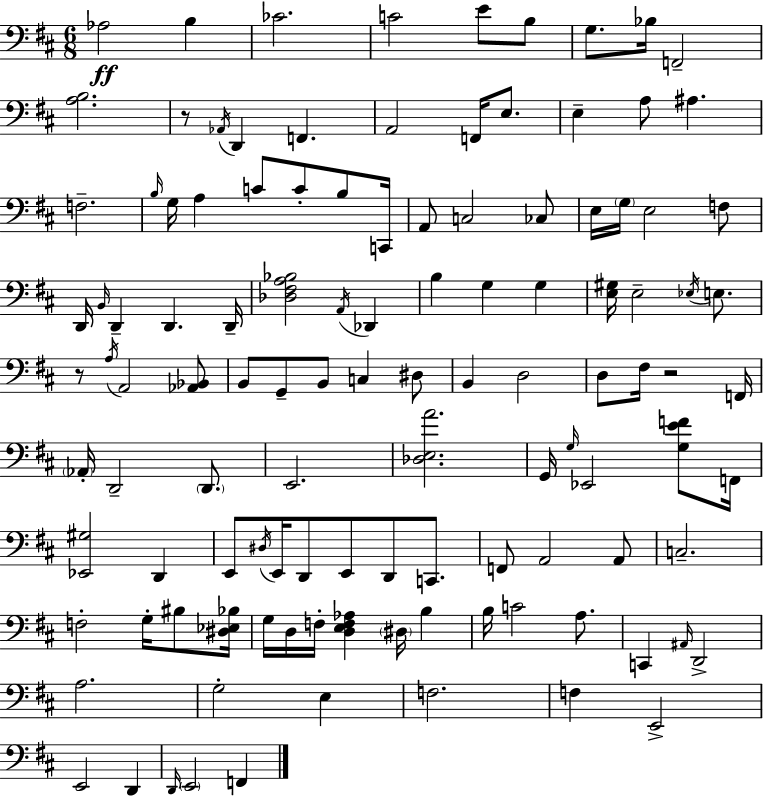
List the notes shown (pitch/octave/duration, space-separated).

Ab3/h B3/q Cb4/h. C4/h E4/e B3/e G3/e. Bb3/s F2/h [A3,B3]/h. R/e {Ab2/s} D2/q F2/q. A2/h F2/s E3/e. E3/q A3/e A#3/q. F3/h. {B3/s} G3/s A3/q C4/e C4/e B3/e C2/s A2/e C3/h Cb3/e E3/s G3/s E3/h F3/e D2/s {B2/s} D2/q D2/q. D2/s [Db3,F#3,A3,Bb3]/h {A2/s} Db2/q B3/q G3/q G3/q [E3,G#3]/s E3/h {Eb3/s} E3/e. R/e {A3/s} A2/h [Ab2,Bb2]/e B2/e G2/e B2/e C3/q D#3/e B2/q D3/h D3/e F#3/s R/h F2/s Ab2/s D2/h D2/e. E2/h. [Db3,E3,A4]/h. G2/s {G3/s} Eb2/h [G3,E4,F4]/e F2/s [Eb2,G#3]/h D2/q E2/e {D#3/s} E2/s D2/e E2/e D2/e C2/e. F2/e A2/h A2/e C3/h. F3/h G3/s B#3/e [D#3,Eb3,Bb3]/s G3/s D3/s F3/s [D3,E3,F3,Ab3]/q D#3/s B3/q B3/s C4/h A3/e. C2/q {A#2/s} D2/h A3/h. G3/h E3/q F3/h. F3/q E2/h E2/h D2/q {D2/s} E2/h F2/q